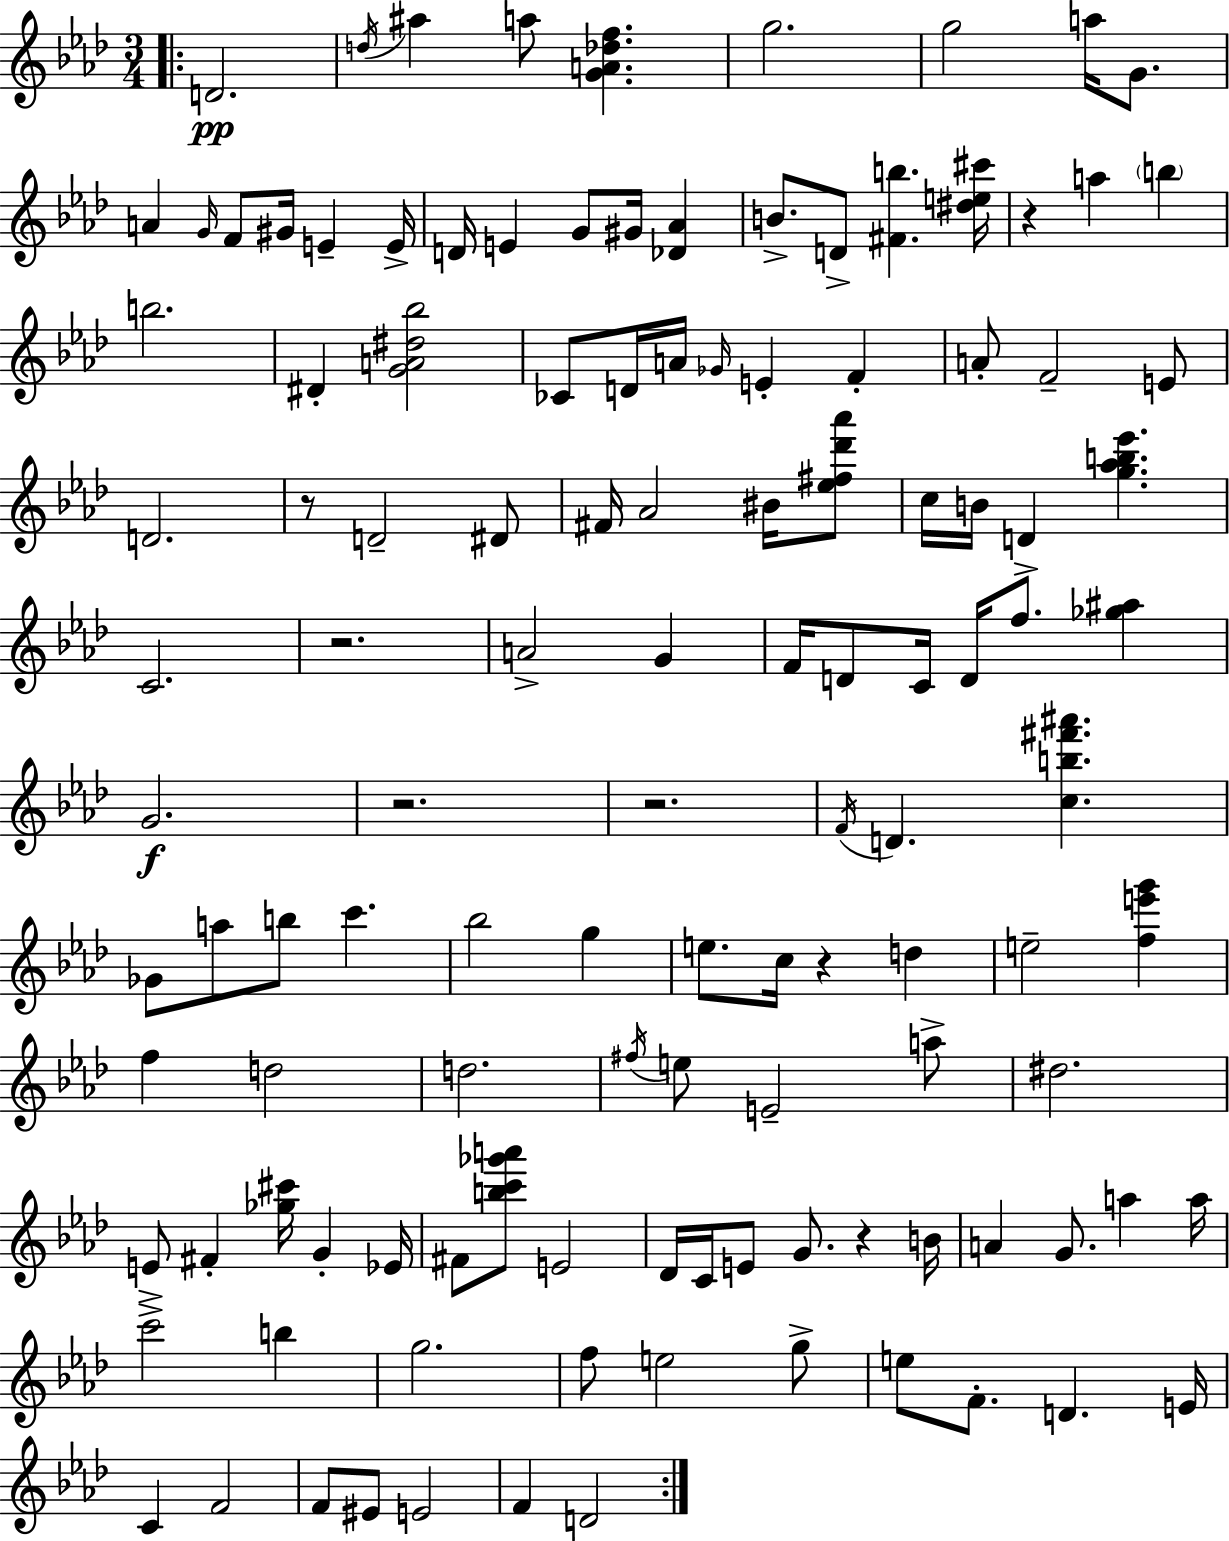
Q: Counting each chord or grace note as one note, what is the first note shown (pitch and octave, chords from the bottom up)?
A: D4